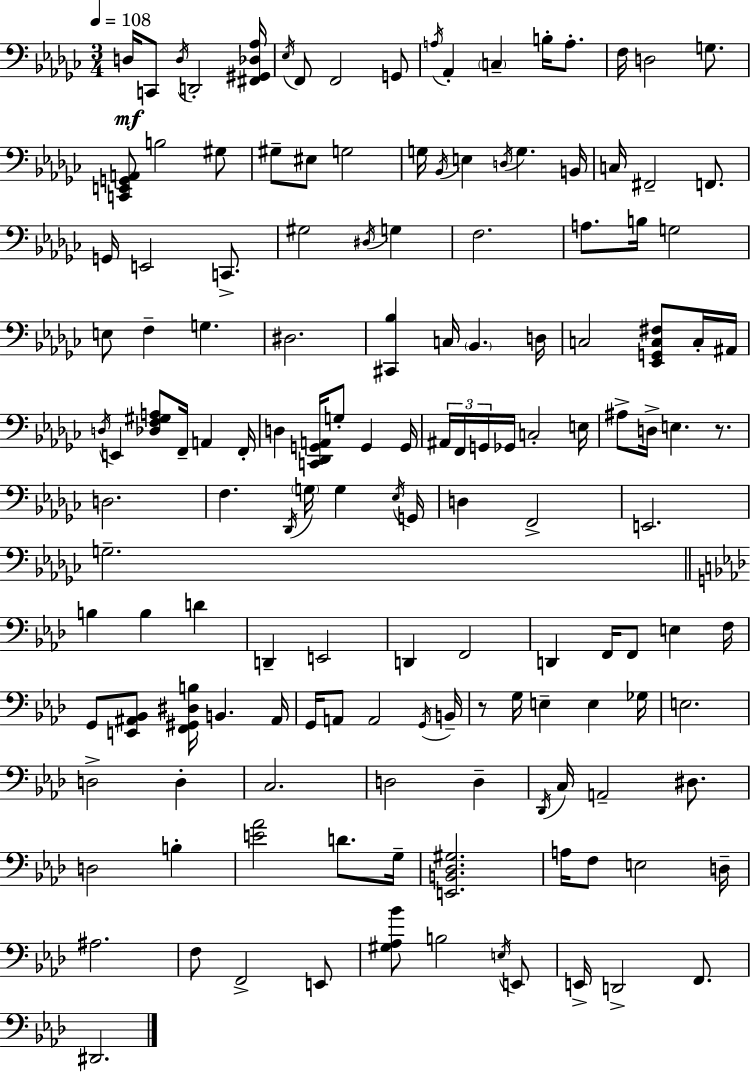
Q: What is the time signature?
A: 3/4